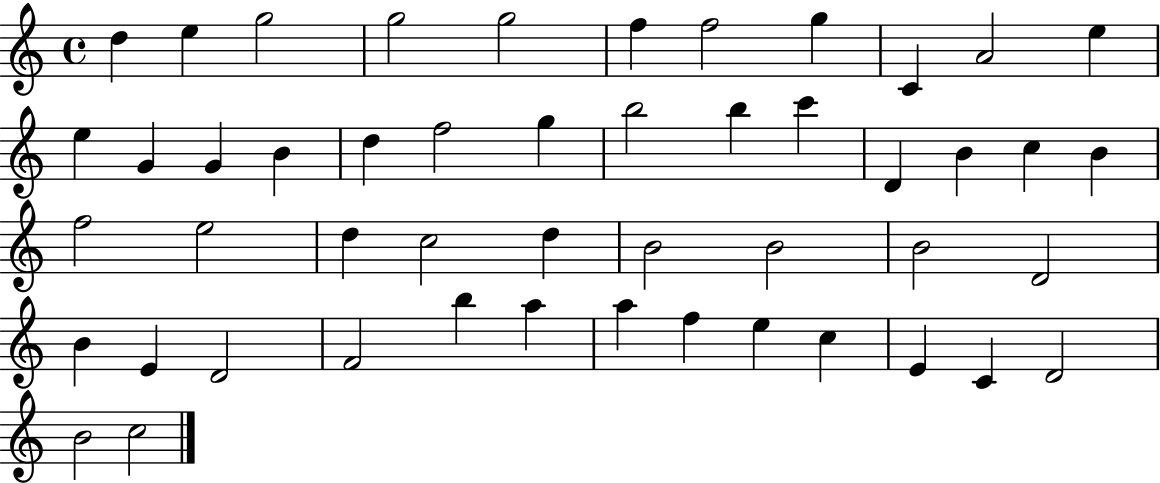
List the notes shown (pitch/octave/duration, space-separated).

D5/q E5/q G5/h G5/h G5/h F5/q F5/h G5/q C4/q A4/h E5/q E5/q G4/q G4/q B4/q D5/q F5/h G5/q B5/h B5/q C6/q D4/q B4/q C5/q B4/q F5/h E5/h D5/q C5/h D5/q B4/h B4/h B4/h D4/h B4/q E4/q D4/h F4/h B5/q A5/q A5/q F5/q E5/q C5/q E4/q C4/q D4/h B4/h C5/h